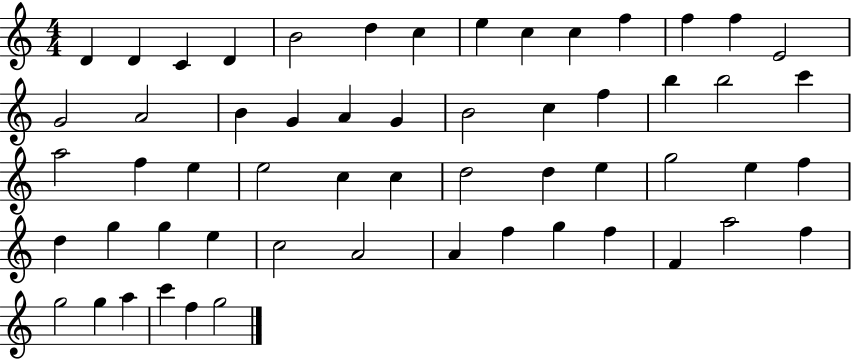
{
  \clef treble
  \numericTimeSignature
  \time 4/4
  \key c \major
  d'4 d'4 c'4 d'4 | b'2 d''4 c''4 | e''4 c''4 c''4 f''4 | f''4 f''4 e'2 | \break g'2 a'2 | b'4 g'4 a'4 g'4 | b'2 c''4 f''4 | b''4 b''2 c'''4 | \break a''2 f''4 e''4 | e''2 c''4 c''4 | d''2 d''4 e''4 | g''2 e''4 f''4 | \break d''4 g''4 g''4 e''4 | c''2 a'2 | a'4 f''4 g''4 f''4 | f'4 a''2 f''4 | \break g''2 g''4 a''4 | c'''4 f''4 g''2 | \bar "|."
}